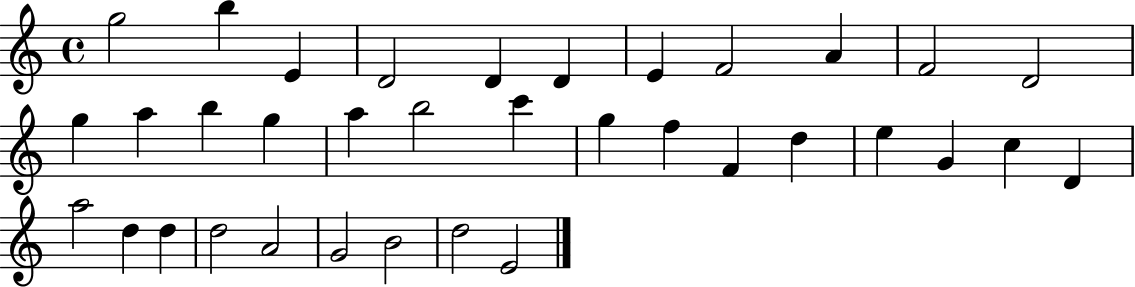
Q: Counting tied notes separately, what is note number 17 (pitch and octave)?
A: B5